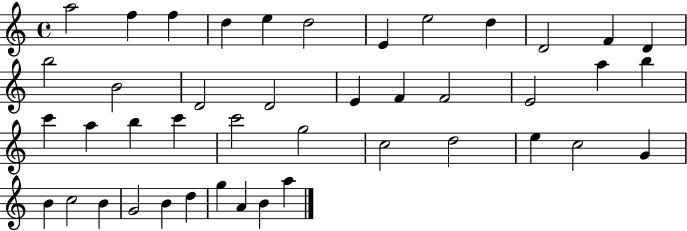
X:1
T:
M:C
L:1/8
K:C
a4 f2 f2 | d2 e2 d4 | E2 e4 d2 | D4 F2 D2 |
b4 B4 | D4 D4 | E2 F2 F4 | E4 a2 b2 |
c'2 a2 b2 c'2 | c'4 g4 | c4 d4 | e2 c4 G2 |
B2 c4 B2 | G4 B2 d2 | g2 A2 B2 a2 |]